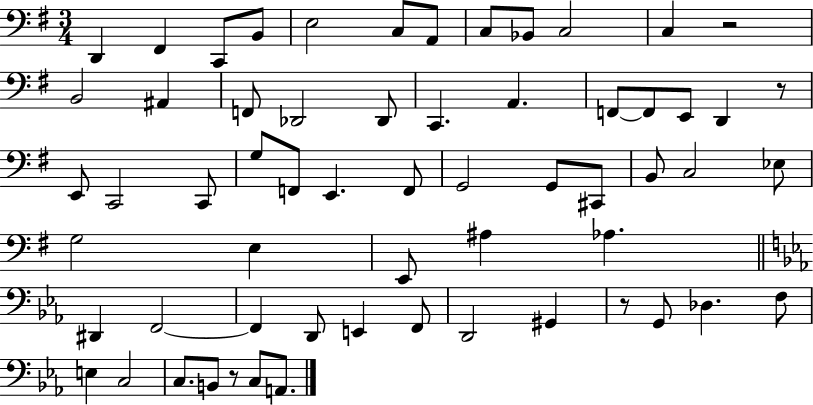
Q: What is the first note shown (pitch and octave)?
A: D2